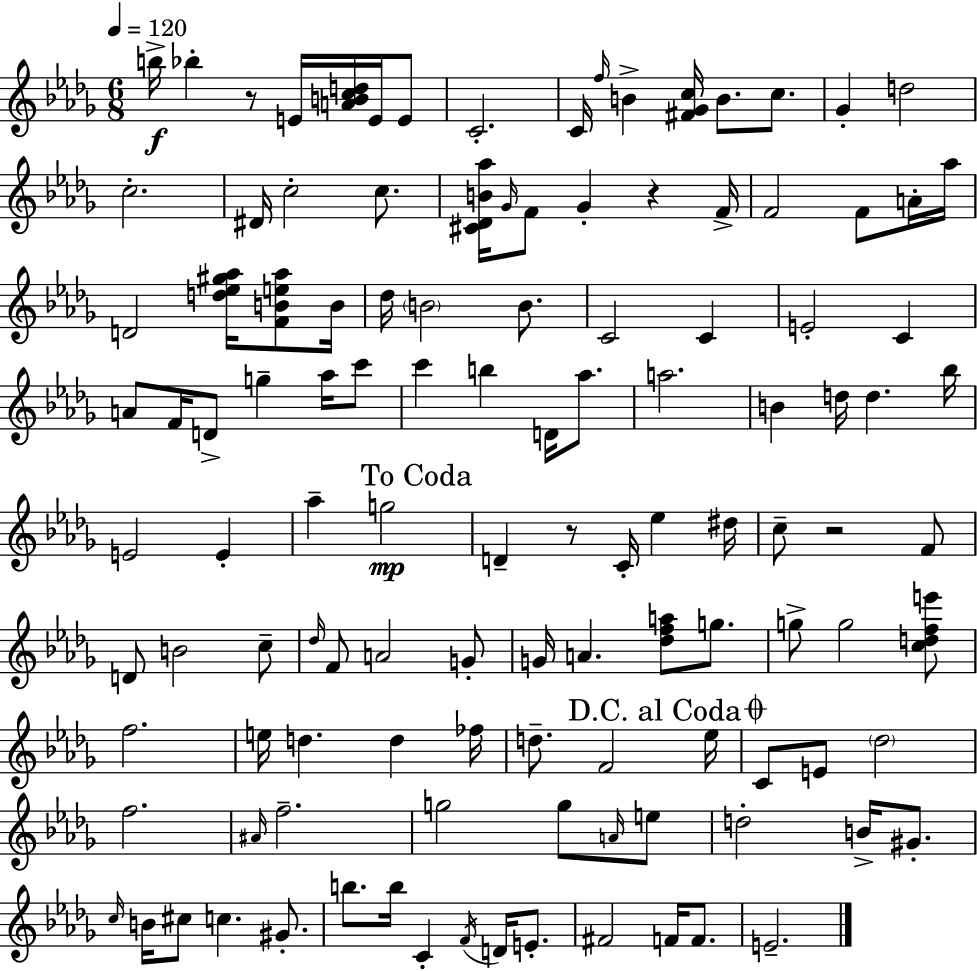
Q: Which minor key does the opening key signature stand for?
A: Bb minor